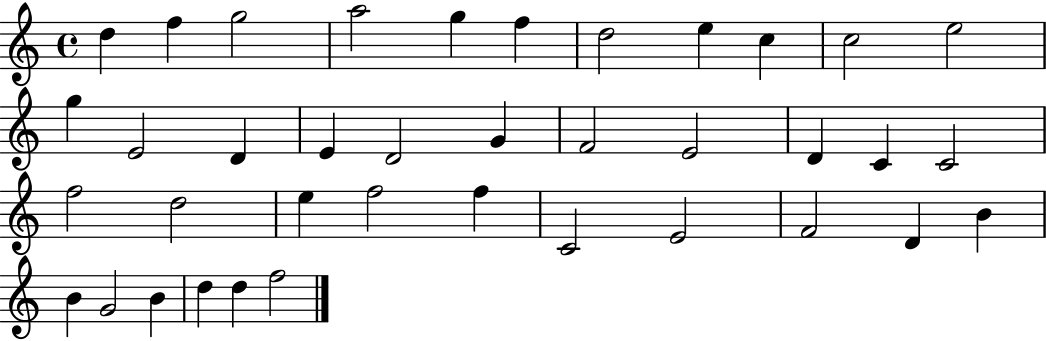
X:1
T:
M:C
L:1/8
K:C
d2 f2 g4 | a4 g2 f2 | d4 e2 c2 | c4 e4 |
g2 E4 D2 | E2 D4 G2 | F4 E4 | D2 C2 C4 |
f4 d4 | e2 f4 f2 | C4 E4 | F4 D2 B2 |
B2 G4 B2 | d2 d2 f4 |]